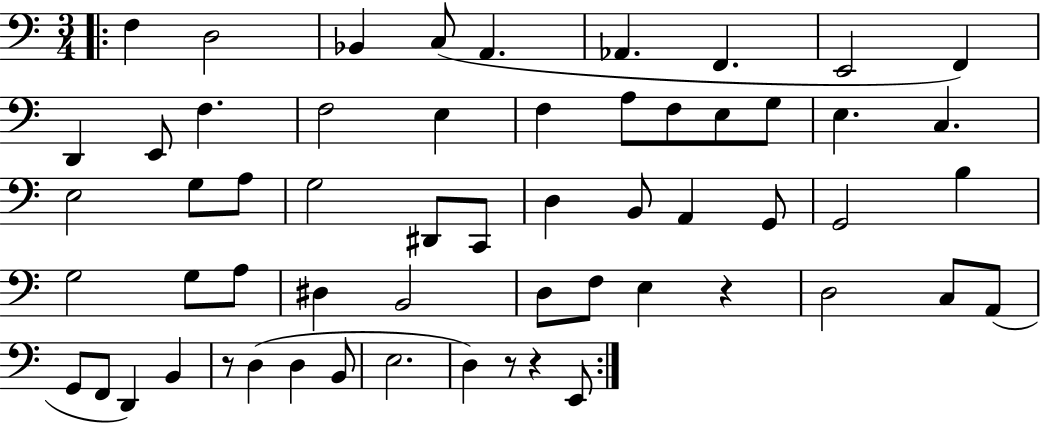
F3/q D3/h Bb2/q C3/e A2/q. Ab2/q. F2/q. E2/h F2/q D2/q E2/e F3/q. F3/h E3/q F3/q A3/e F3/e E3/e G3/e E3/q. C3/q. E3/h G3/e A3/e G3/h D#2/e C2/e D3/q B2/e A2/q G2/e G2/h B3/q G3/h G3/e A3/e D#3/q B2/h D3/e F3/e E3/q R/q D3/h C3/e A2/e G2/e F2/e D2/q B2/q R/e D3/q D3/q B2/e E3/h. D3/q R/e R/q E2/e